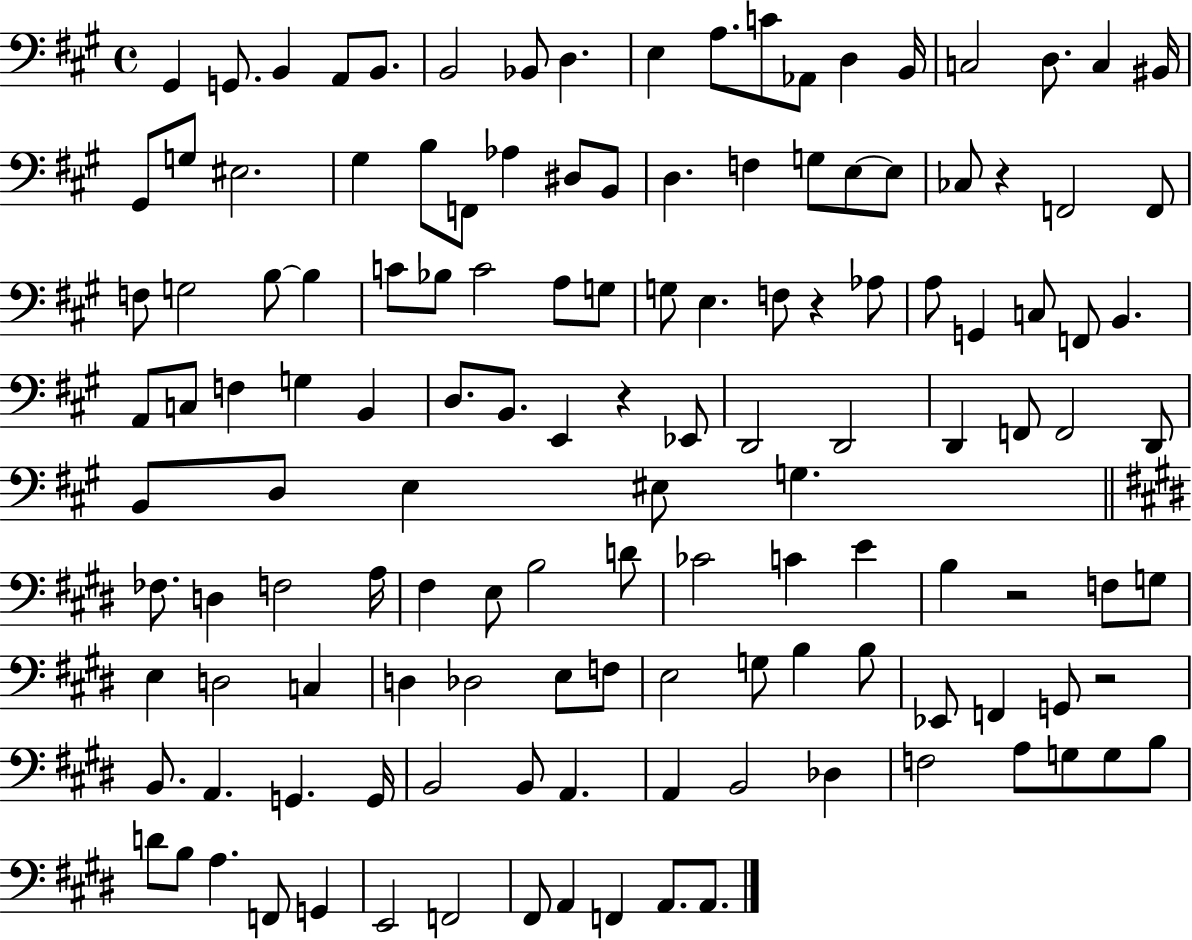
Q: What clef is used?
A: bass